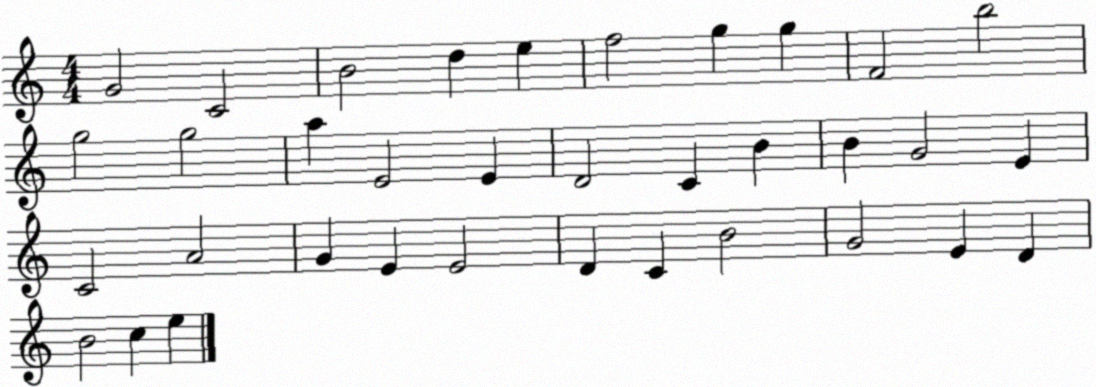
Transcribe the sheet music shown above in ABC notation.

X:1
T:
M:4/4
L:1/8
K:C
G4 C4 | B4 d2 e2 | f4 g2 g2 | F4 b4 |
g4 g4 | a2 E4 E2 | D4 C2 B2 | B2 G4 E2 |
C4 A4 | G2 E2 E4 | D2 C2 B4 | G4 E2 D2 |
B4 c2 e2 |]